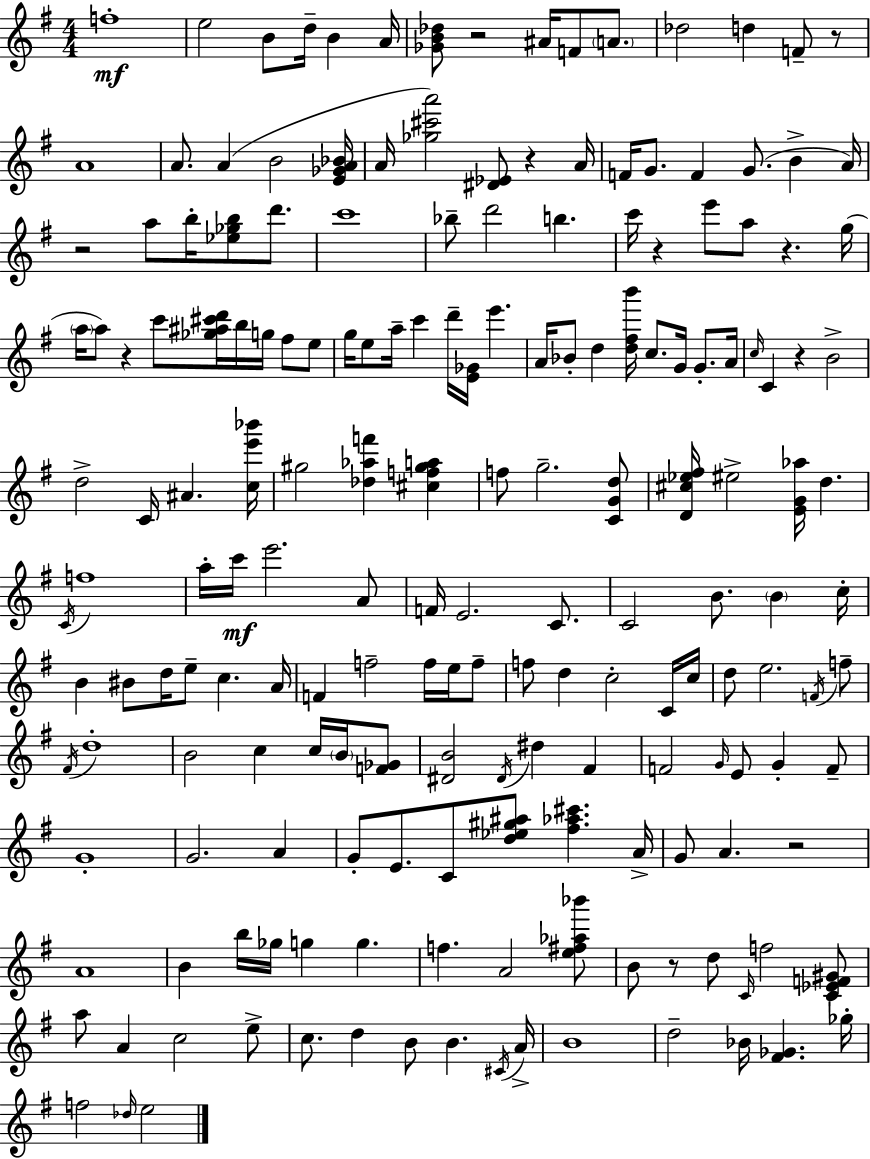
{
  \clef treble
  \numericTimeSignature
  \time 4/4
  \key e \minor
  f''1-.\mf | e''2 b'8 d''16-- b'4 a'16 | <ges' b' des''>8 r2 ais'16 f'8 \parenthesize a'8. | des''2 d''4 f'8-- r8 | \break a'1 | a'8. a'4( b'2 <e' ges' a' bes'>16 | a'16 <ges'' cis''' a'''>2) <dis' ees'>8 r4 a'16 | f'16 g'8. f'4 g'8.( b'4-> a'16) | \break r2 a''8 b''16-. <ees'' ges'' b''>8 d'''8. | c'''1 | bes''8-- d'''2 b''4. | c'''16 r4 e'''8 a''8 r4. g''16( | \break \parenthesize a''16 a''8) r4 c'''8 <ges'' ais'' cis''' d'''>16 b''16 g''16 fis''8 e''8 | g''16 e''8 a''16-- c'''4 d'''16-- <e' ges'>16 e'''4. | a'16 bes'8-. d''4 <d'' fis'' b'''>16 c''8. g'16 g'8.-. a'16 | \grace { c''16 } c'4 r4 b'2-> | \break d''2-> c'16 ais'4. <c'' e''' bes'''>16 | gis''2 <des'' aes'' f'''>4 <cis'' f'' gis'' a''>4 | f''8 g''2.-- <c' g' d''>8 | <d' cis'' ees'' fis''>16 eis''2-> <e' g' aes''>16 d''4. | \break \acciaccatura { c'16 } f''1 | a''16-. c'''16\mf e'''2. a'8 | f'16 e'2. c'8. | c'2 b'8. \parenthesize b'4 c''16-. | \break b'4 bis'8 d''16 e''8-- c''4. a'16 | f'4 f''2-- f''16 e''16 f''8-- | f''8 d''4 c''2-. c'16 c''16 | d''8 e''2. \acciaccatura { f'16 } f''8-- | \break \acciaccatura { fis'16 } d''1-. | b'2 c''4 c''16 \parenthesize b'16 <f' ges'>8 | <dis' b'>2 \acciaccatura { dis'16 } dis''4 fis'4 | f'2 \grace { g'16 } e'8 g'4-. f'8-- | \break g'1-. | g'2. a'4 | g'8-. e'8. c'8 <d'' ees'' gis'' ais''>8 <fis'' aes'' cis'''>4. a'16-> | g'8 a'4. r2 | \break a'1 | b'4 b''16 ges''16 g''4 g''4. | f''4. a'2 <e'' fis'' aes'' bes'''>8 | b'8 r8 d''8 \grace { c'16 } f''2 <c' ees' f' gis'>8 | \break a''8 a'4 c''2 e''8-> | c''8. d''4 b'8 b'4. \acciaccatura { cis'16 } a'16-> | b'1 | d''2-- bes'16 <fis' ges'>4. ges''16-. | \break f''2 \grace { des''16 } e''2 | \bar "|."
}